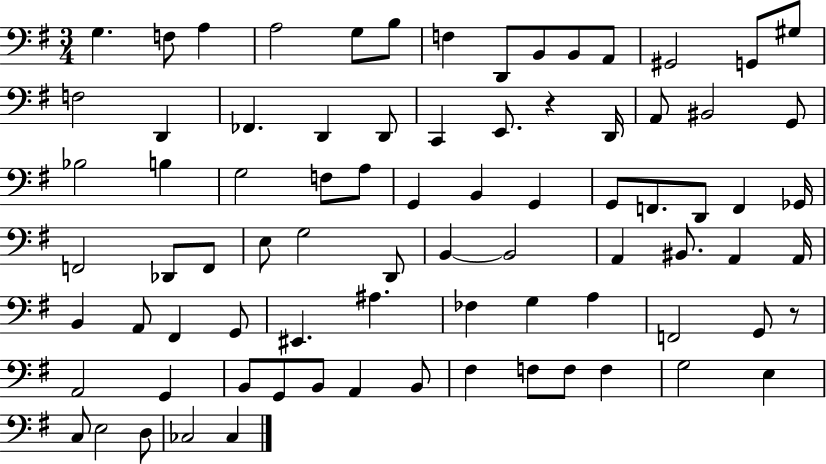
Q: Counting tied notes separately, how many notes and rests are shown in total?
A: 81